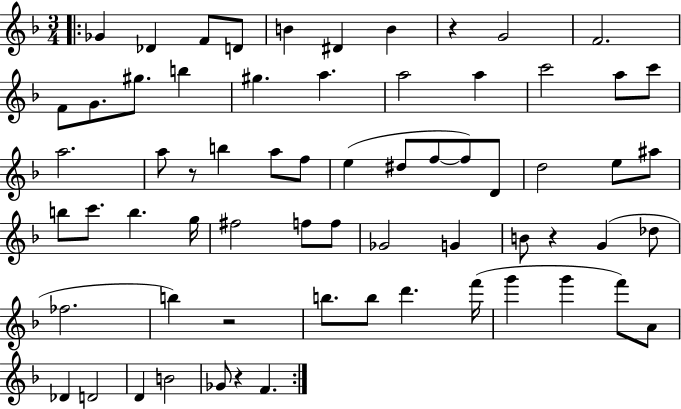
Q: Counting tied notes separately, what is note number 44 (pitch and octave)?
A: G4